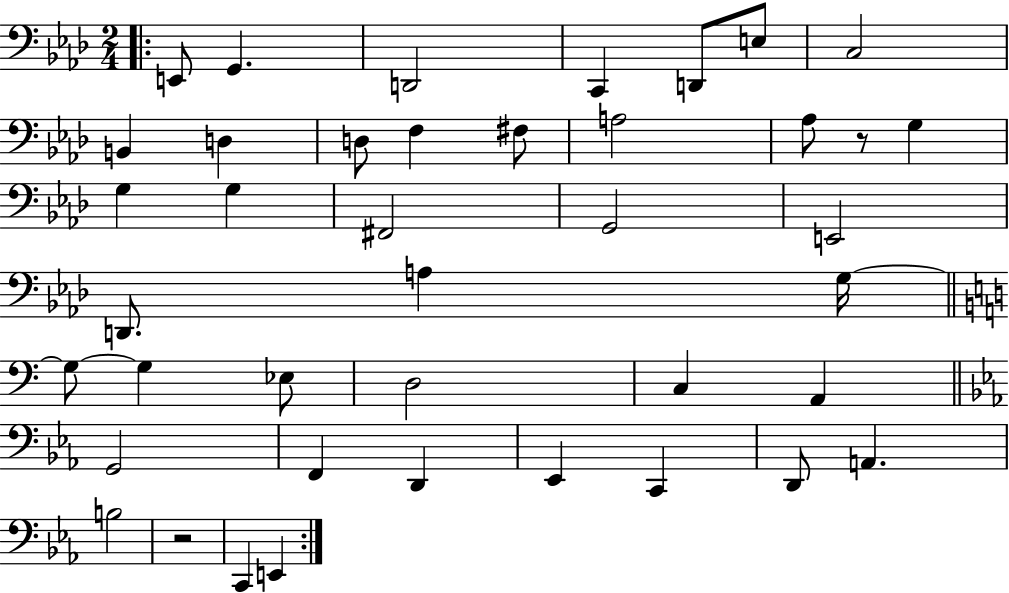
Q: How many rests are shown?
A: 2